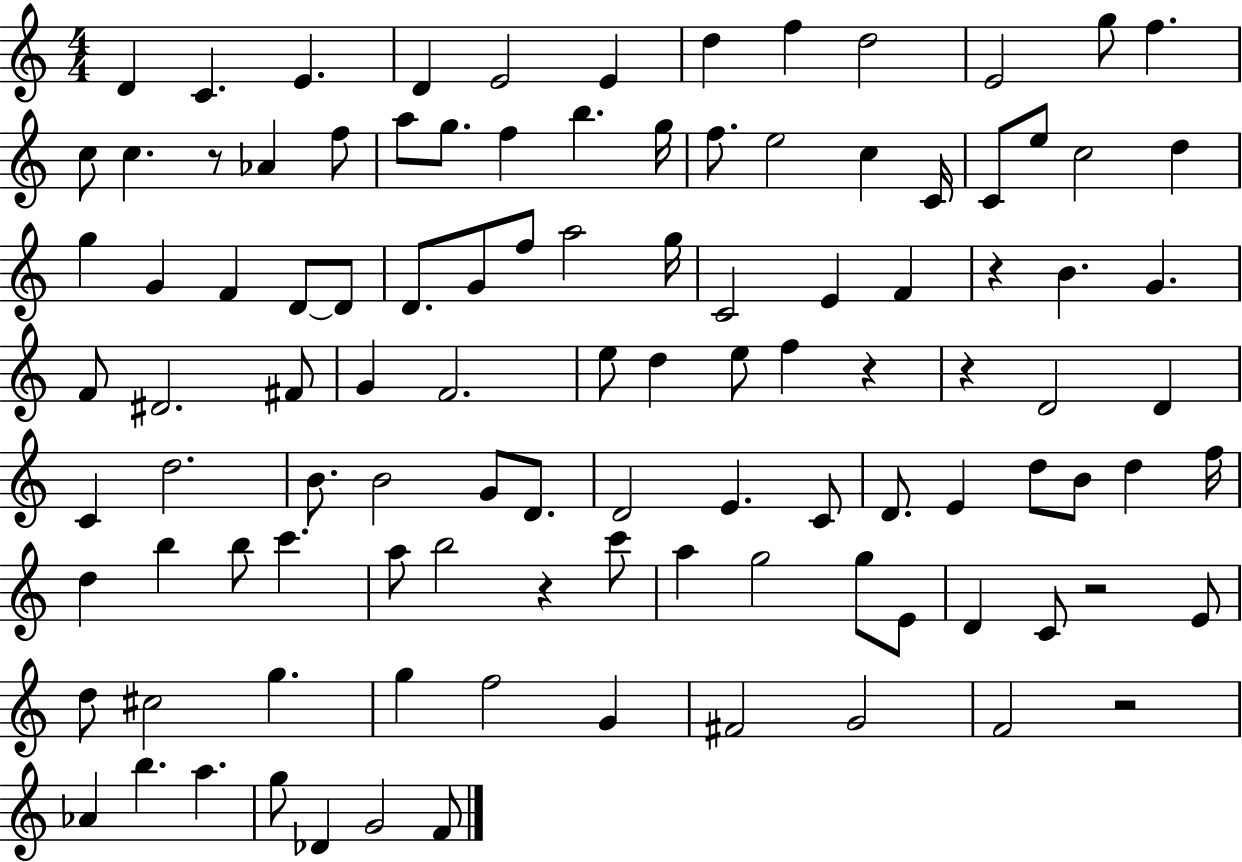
D4/q C4/q. E4/q. D4/q E4/h E4/q D5/q F5/q D5/h E4/h G5/e F5/q. C5/e C5/q. R/e Ab4/q F5/e A5/e G5/e. F5/q B5/q. G5/s F5/e. E5/h C5/q C4/s C4/e E5/e C5/h D5/q G5/q G4/q F4/q D4/e D4/e D4/e. G4/e F5/e A5/h G5/s C4/h E4/q F4/q R/q B4/q. G4/q. F4/e D#4/h. F#4/e G4/q F4/h. E5/e D5/q E5/e F5/q R/q R/q D4/h D4/q C4/q D5/h. B4/e. B4/h G4/e D4/e. D4/h E4/q. C4/e D4/e. E4/q D5/e B4/e D5/q F5/s D5/q B5/q B5/e C6/q. A5/e B5/h R/q C6/e A5/q G5/h G5/e E4/e D4/q C4/e R/h E4/e D5/e C#5/h G5/q. G5/q F5/h G4/q F#4/h G4/h F4/h R/h Ab4/q B5/q. A5/q. G5/e Db4/q G4/h F4/e